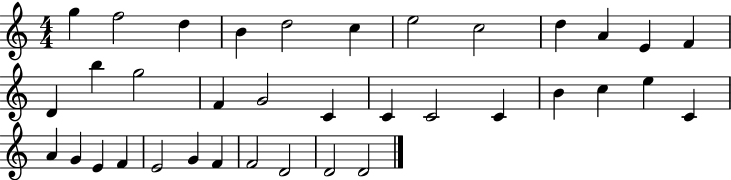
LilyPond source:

{
  \clef treble
  \numericTimeSignature
  \time 4/4
  \key c \major
  g''4 f''2 d''4 | b'4 d''2 c''4 | e''2 c''2 | d''4 a'4 e'4 f'4 | \break d'4 b''4 g''2 | f'4 g'2 c'4 | c'4 c'2 c'4 | b'4 c''4 e''4 c'4 | \break a'4 g'4 e'4 f'4 | e'2 g'4 f'4 | f'2 d'2 | d'2 d'2 | \break \bar "|."
}